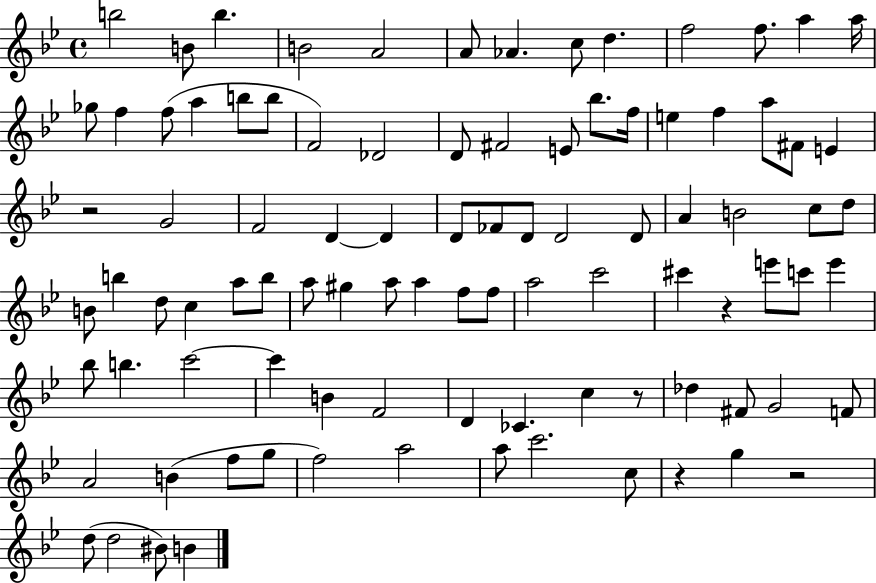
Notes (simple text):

B5/h B4/e B5/q. B4/h A4/h A4/e Ab4/q. C5/e D5/q. F5/h F5/e. A5/q A5/s Gb5/e F5/q F5/e A5/q B5/e B5/e F4/h Db4/h D4/e F#4/h E4/e Bb5/e. F5/s E5/q F5/q A5/e F#4/e E4/q R/h G4/h F4/h D4/q D4/q D4/e Fb4/e D4/e D4/h D4/e A4/q B4/h C5/e D5/e B4/e B5/q D5/e C5/q A5/e B5/e A5/e G#5/q A5/e A5/q F5/e F5/e A5/h C6/h C#6/q R/q E6/e C6/e E6/q Bb5/e B5/q. C6/h C6/q B4/q F4/h D4/q Cb4/q. C5/q R/e Db5/q F#4/e G4/h F4/e A4/h B4/q F5/e G5/e F5/h A5/h A5/e C6/h. C5/e R/q G5/q R/h D5/e D5/h B#4/e B4/q